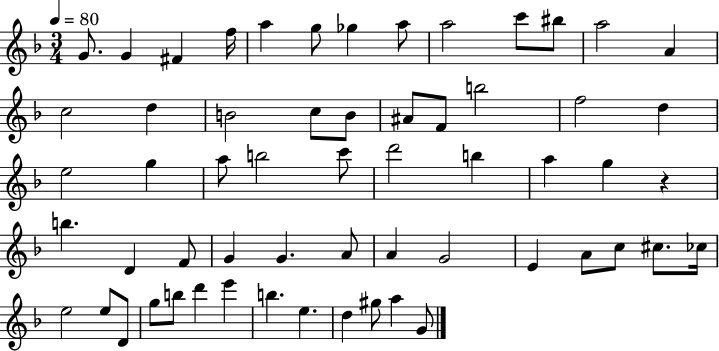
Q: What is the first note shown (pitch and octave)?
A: G4